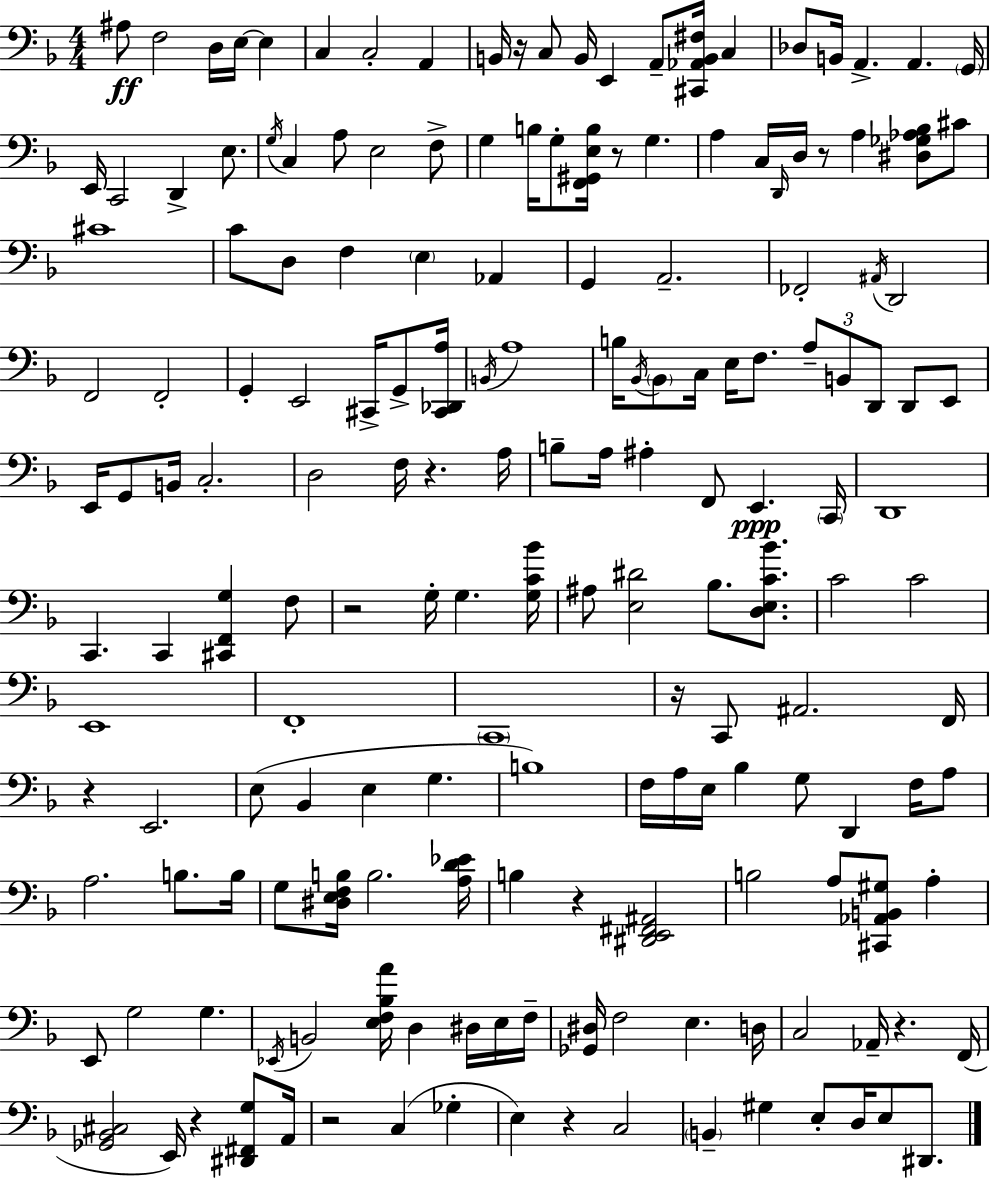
A#3/e F3/h D3/s E3/s E3/q C3/q C3/h A2/q B2/s R/s C3/e B2/s E2/q A2/e [C#2,Ab2,B2,F#3]/s C3/q Db3/e B2/s A2/q. A2/q. G2/s E2/s C2/h D2/q E3/e. {G3/s} C3/q A3/e E3/h F3/e G3/q B3/s G3/e [F2,G#2,E3,B3]/s R/e G3/q. A3/q C3/s {D2/s} D3/s R/e A3/q [D#3,Gb3,Ab3,Bb3]/e C#4/e C#4/w C4/e D3/e F3/q E3/q Ab2/q G2/q A2/h. Fb2/h {A#2/s} D2/h F2/h F2/h G2/q E2/h C#2/s G2/e [C#2,Db2,A3]/s {B2/s} A3/w B3/s {Bb2/s} Bb2/e C3/s E3/s F3/e. 3(A3/e B2/e D2/e) D2/e E2/e E2/s G2/e B2/s C3/h. D3/h F3/s R/q. A3/s B3/e A3/s A#3/q F2/e E2/q. C2/s D2/w C2/q. C2/q [C#2,F2,G3]/q F3/e R/h G3/s G3/q. [G3,C4,Bb4]/s A#3/e [E3,D#4]/h Bb3/e. [D3,E3,C4,Bb4]/e. C4/h C4/h E2/w F2/w C2/w R/s C2/e A#2/h. F2/s R/q E2/h. E3/e Bb2/q E3/q G3/q. B3/w F3/s A3/s E3/s Bb3/q G3/e D2/q F3/s A3/e A3/h. B3/e. B3/s G3/e [D#3,E3,F3,B3]/s B3/h. [A3,D4,Eb4]/s B3/q R/q [D#2,E2,F#2,A#2]/h B3/h A3/e [C#2,Ab2,B2,G#3]/e A3/q E2/e G3/h G3/q. {Eb2/s} B2/h [E3,F3,Bb3,A4]/s D3/q D#3/s E3/s F3/s [Gb2,D#3]/s F3/h E3/q. D3/s C3/h Ab2/s R/q. F2/s [Gb2,Bb2,C#3]/h E2/s R/q [D#2,F#2,G3]/e A2/s R/h C3/q Gb3/q E3/q R/q C3/h B2/q G#3/q E3/e D3/s E3/e D#2/e.